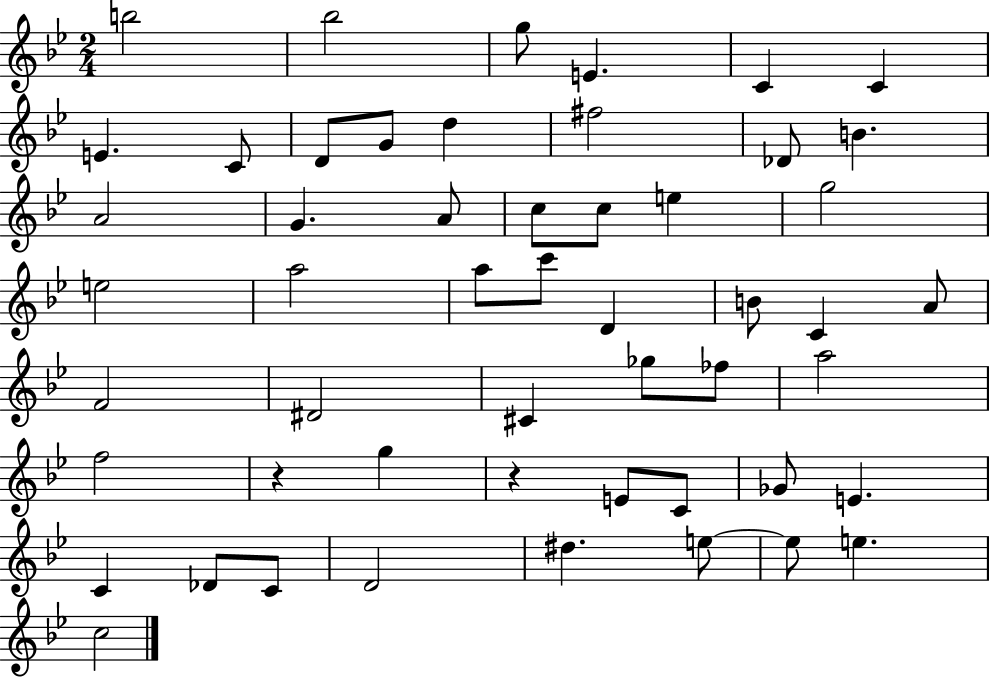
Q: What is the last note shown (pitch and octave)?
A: C5